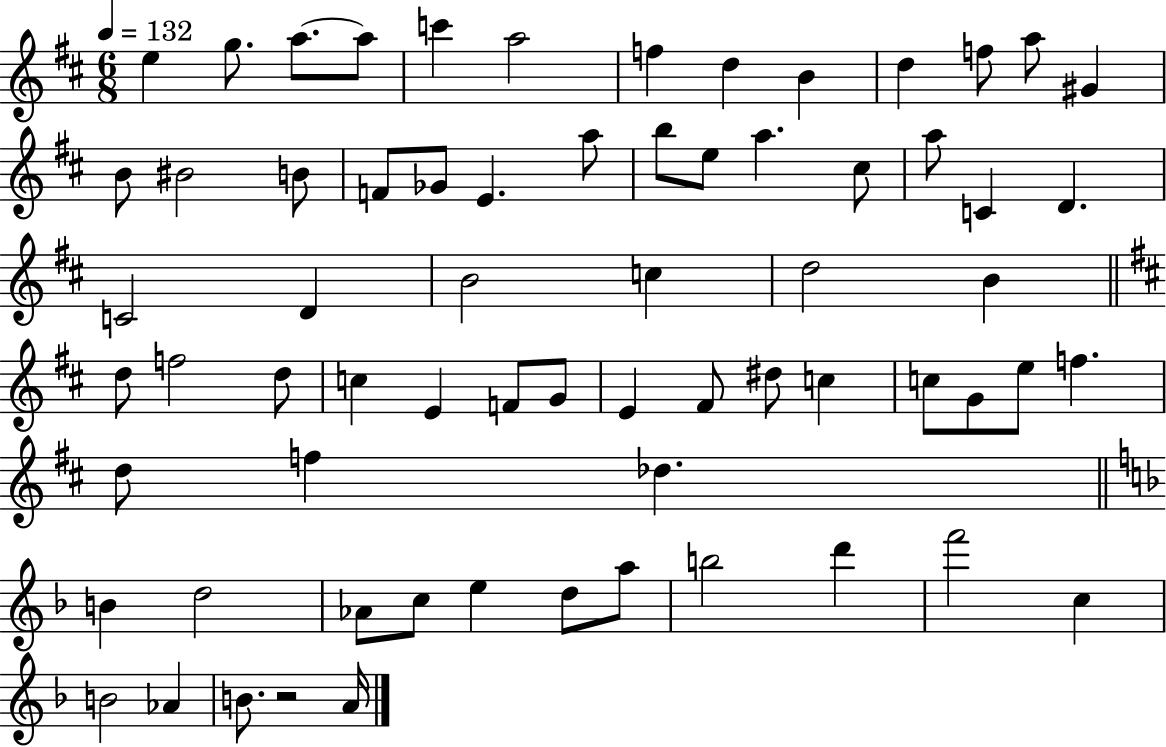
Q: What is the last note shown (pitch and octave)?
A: A4